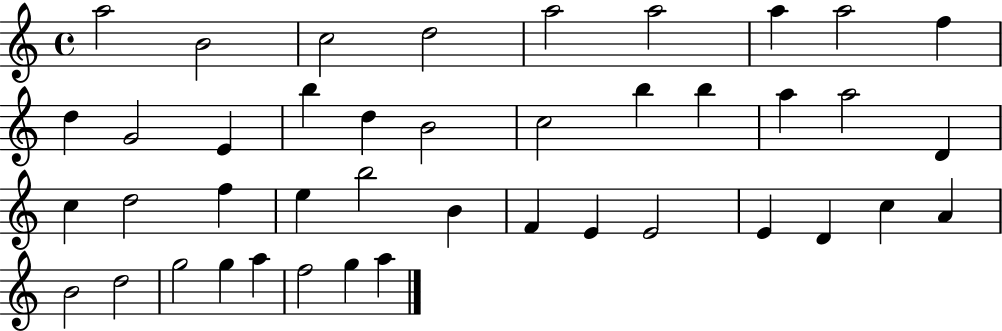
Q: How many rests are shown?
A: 0